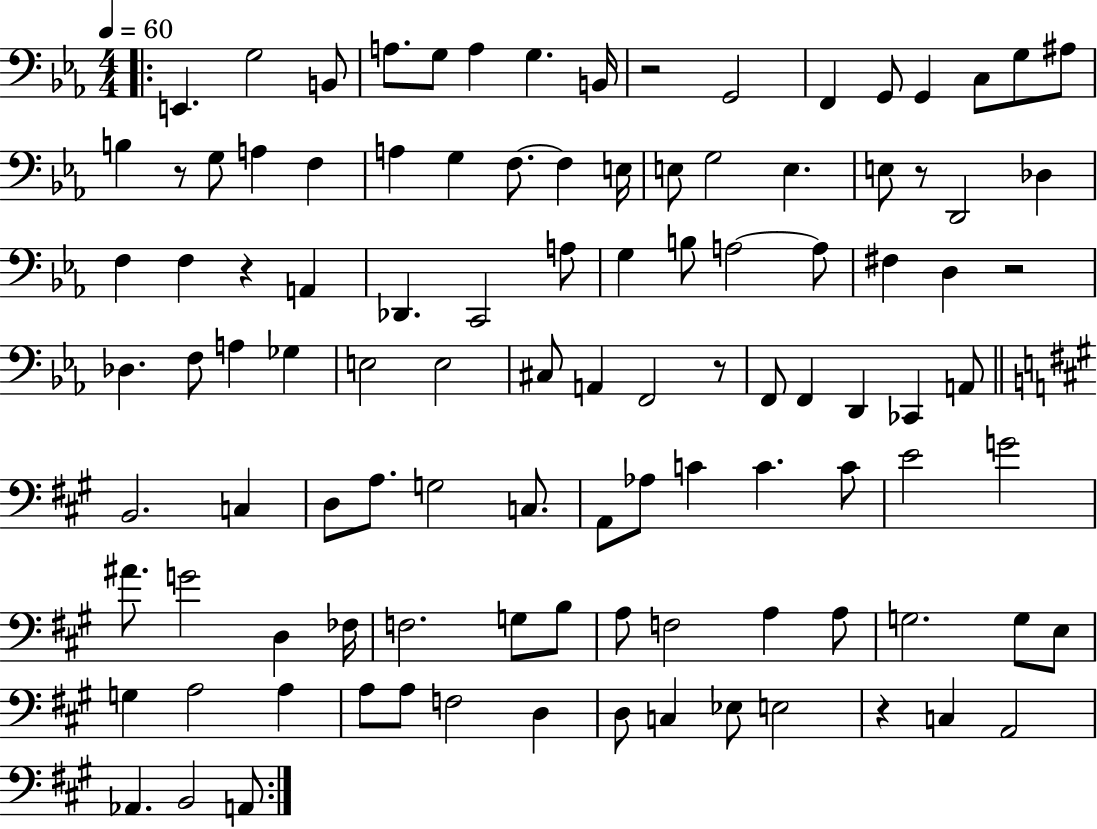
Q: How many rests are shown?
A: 7